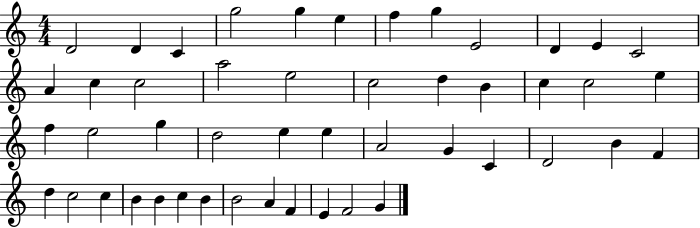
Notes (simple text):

D4/h D4/q C4/q G5/h G5/q E5/q F5/q G5/q E4/h D4/q E4/q C4/h A4/q C5/q C5/h A5/h E5/h C5/h D5/q B4/q C5/q C5/h E5/q F5/q E5/h G5/q D5/h E5/q E5/q A4/h G4/q C4/q D4/h B4/q F4/q D5/q C5/h C5/q B4/q B4/q C5/q B4/q B4/h A4/q F4/q E4/q F4/h G4/q